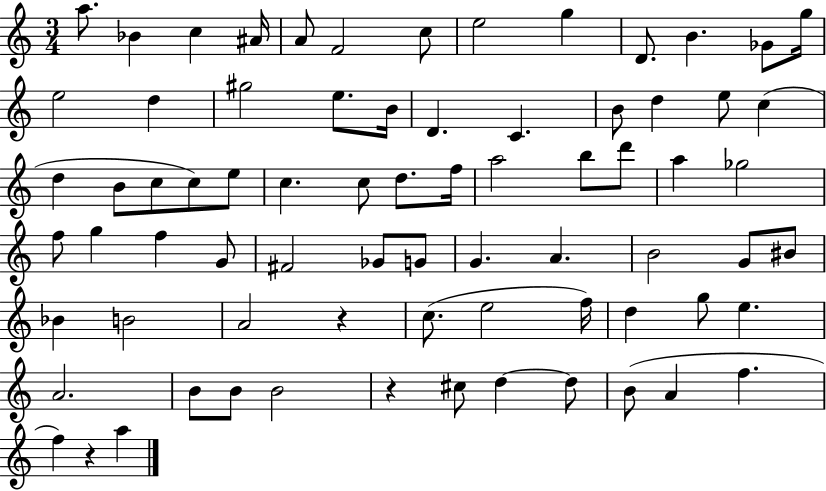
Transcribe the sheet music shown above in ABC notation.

X:1
T:
M:3/4
L:1/8
K:C
a3/2 _B2 c2 ^A/2 | A F4 c | e4 g2 | D3/2 B3 _G =g/2 |
e4 d2 | ^g4 e3/2 B/2 | D3 C3 | B d2 e (c2 |
d2 B c c) e | c3 c d3/2 f/2 | a4 b d' | a2 _g4 |
f g2 f2 G | ^F4 _G =G | G3 A3 | B4 G ^B |
_B2 =B4 | A4 z2 | (c3/2 e4 f/2) | d2 g e3 |
A6 | B B B4 | z2 ^c d2- d | (B A2 f3 |
f2) z2 a2 |]